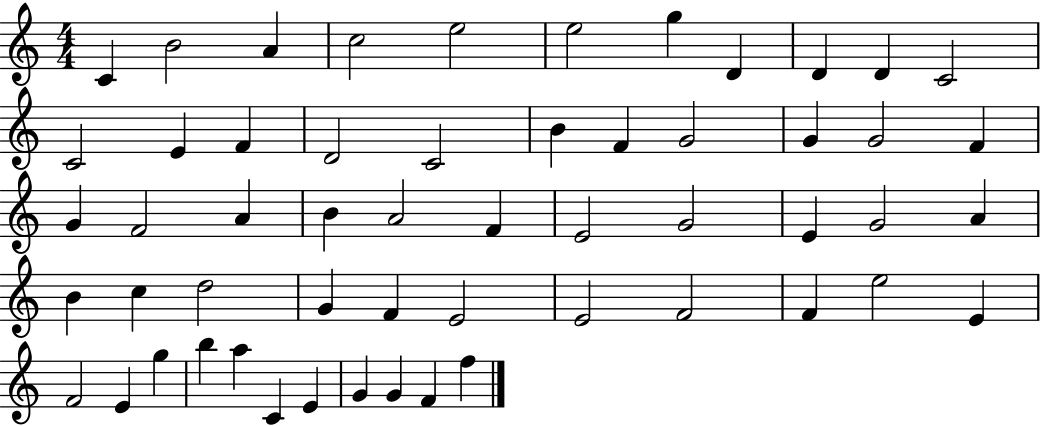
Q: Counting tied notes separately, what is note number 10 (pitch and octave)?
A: D4